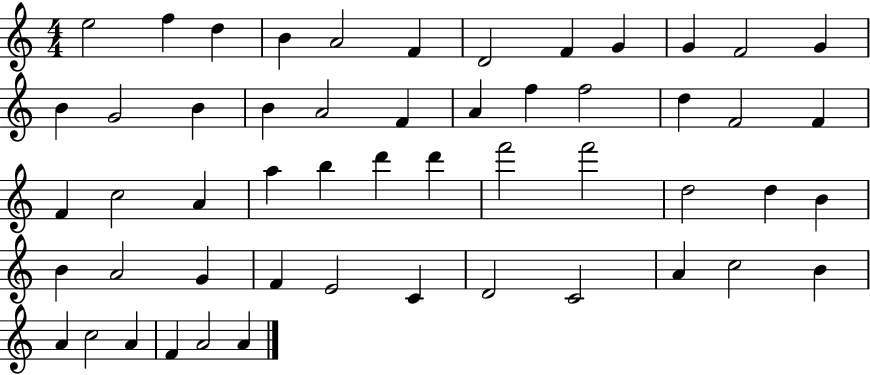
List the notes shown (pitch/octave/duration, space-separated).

E5/h F5/q D5/q B4/q A4/h F4/q D4/h F4/q G4/q G4/q F4/h G4/q B4/q G4/h B4/q B4/q A4/h F4/q A4/q F5/q F5/h D5/q F4/h F4/q F4/q C5/h A4/q A5/q B5/q D6/q D6/q F6/h F6/h D5/h D5/q B4/q B4/q A4/h G4/q F4/q E4/h C4/q D4/h C4/h A4/q C5/h B4/q A4/q C5/h A4/q F4/q A4/h A4/q